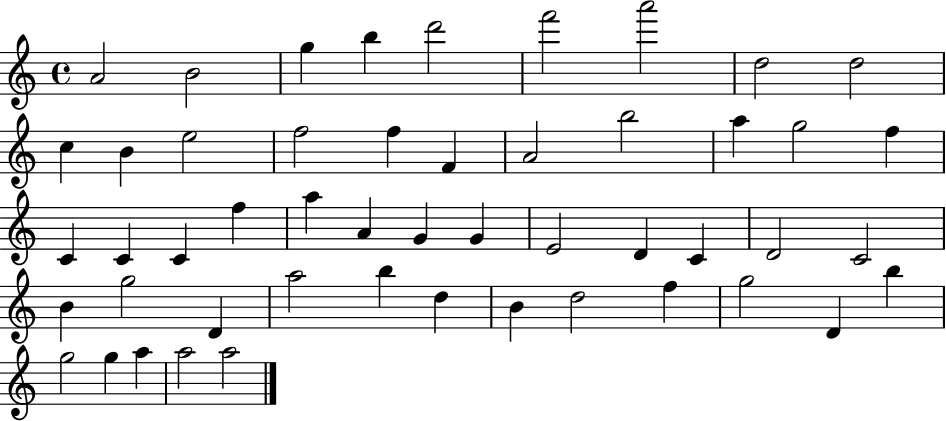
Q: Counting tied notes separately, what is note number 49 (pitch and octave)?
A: A5